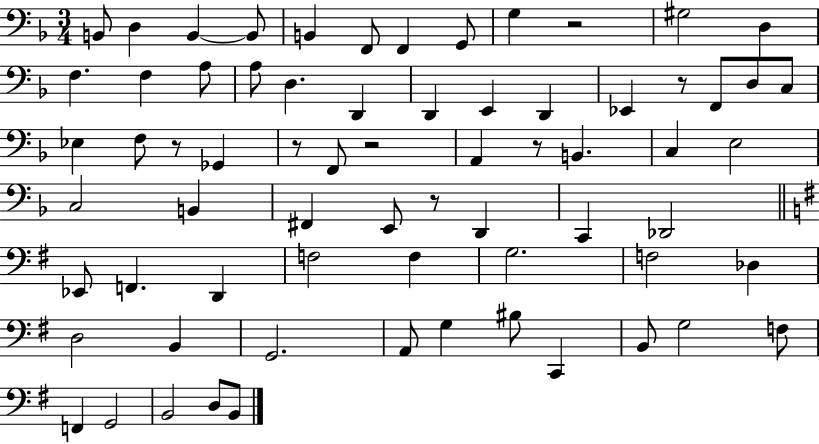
{
  \clef bass
  \numericTimeSignature
  \time 3/4
  \key f \major
  b,8 d4 b,4~ b,8 | b,4 f,8 f,4 g,8 | g4 r2 | gis2 d4 | \break f4. f4 a8 | a8 d4. d,4 | d,4 e,4 d,4 | ees,4 r8 f,8 d8 c8 | \break ees4 f8 r8 ges,4 | r8 f,8 r2 | a,4 r8 b,4. | c4 e2 | \break c2 b,4 | fis,4 e,8 r8 d,4 | c,4 des,2 | \bar "||" \break \key g \major ees,8 f,4. d,4 | f2 f4 | g2. | f2 des4 | \break d2 b,4 | g,2. | a,8 g4 bis8 c,4 | b,8 g2 f8 | \break f,4 g,2 | b,2 d8 b,8 | \bar "|."
}